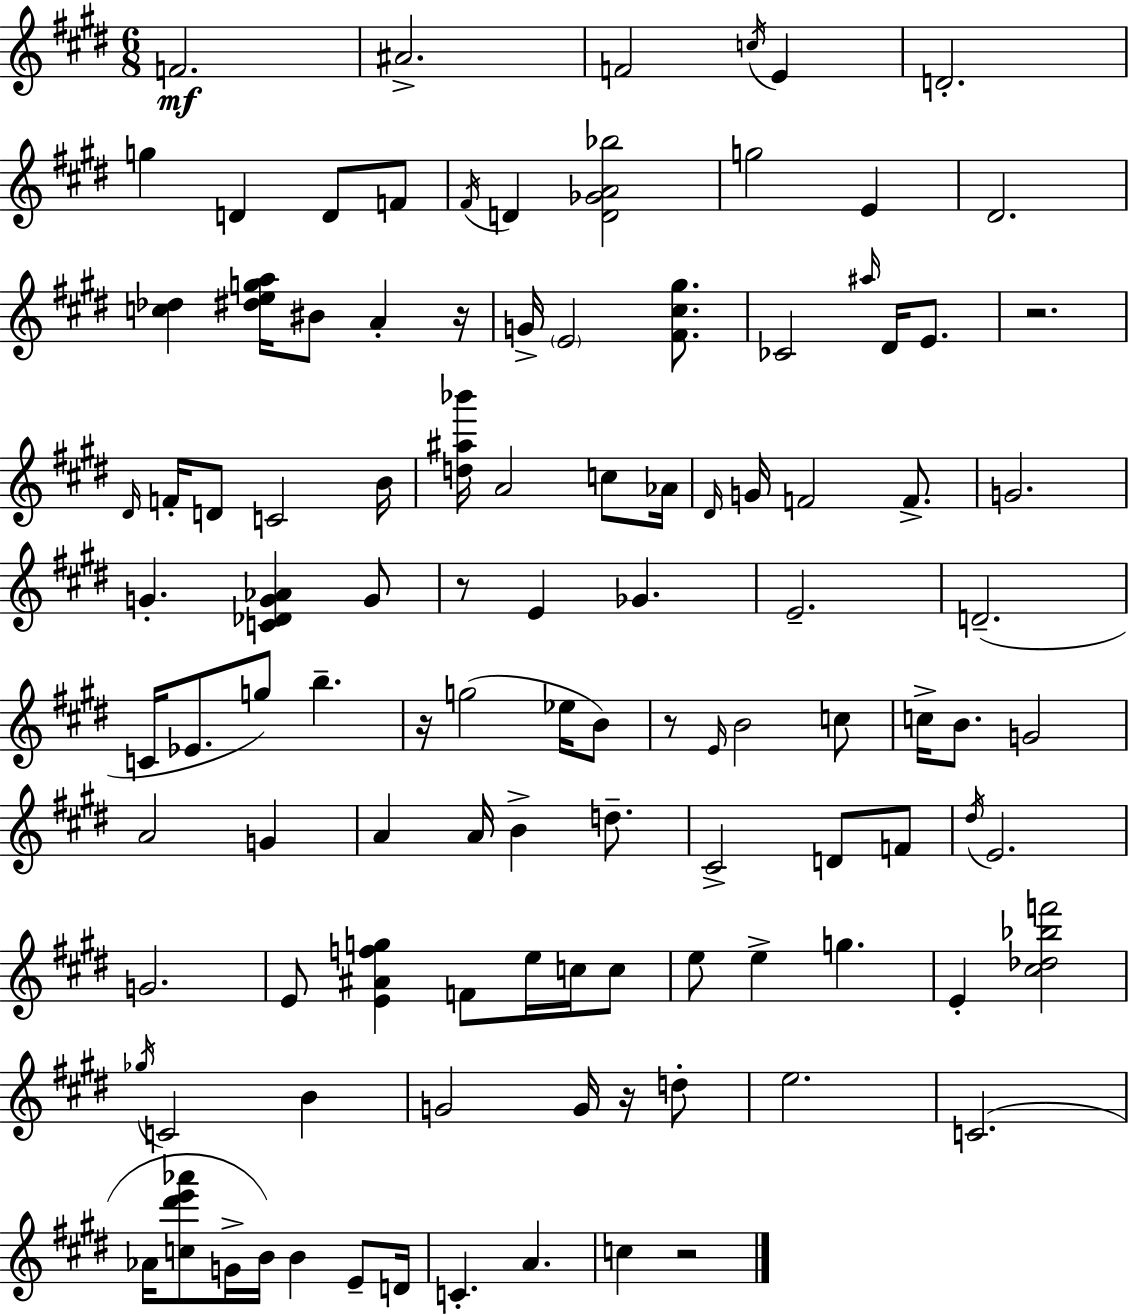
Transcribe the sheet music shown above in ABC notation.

X:1
T:
M:6/8
L:1/8
K:E
!mf!=F6 | !accent!^A6 | =F4 {/=c/2} E2 | .=D6 |
=g2 =D2 =D =F | {/F/2} =D2 [=D_GA_b]4 | =g4 E2 | D6 |
[=c_d]2 [^de=ga]/2 ^B .A2 z/2 | !accent!=G/2 E4 [Fc^g]3/2 | _C4 {^a/2} D/2 E3/2 | z6 |
{D/2} .=F/2 =D =C4 B/2 | [=d^a_b']/2 =A4 =c _A/2 | {D/2} =G/2 =F4 !accent!=F3/2 | =G6 |
.=G3 [=C_D=G_A]2 =G | z E2 _G3 | !tenuto!E6 | (!tenuto!=D6 |
=C/2 _E3/2 =g) !tenuto!b3 | z/2 (=g4 _e/2 B) | z {E/2} B4 =c | !accent!=c/2 B3/2 =G4 |
A4 =G2 | A2 A/2 !accent!B2 !tenuto!=d3/2 | !accent!C4 =D =F | {/d/2} E6 |
=G6 | E [E^A=f=g]2 =F e/2 =c/2 =c | e !accent!e2 =g3 | .E2 [c_d_b=f']4 |
{/_g/2} =C4 B2 | =G4 =G/2 z/2 .=d | e6 | (=C6 |
_A/2 [=cd'e'_a'] !accent!=G/2 B/2) B2 !tenuto!E =D/2 | .=C3 A3 | =c2 z4 |]